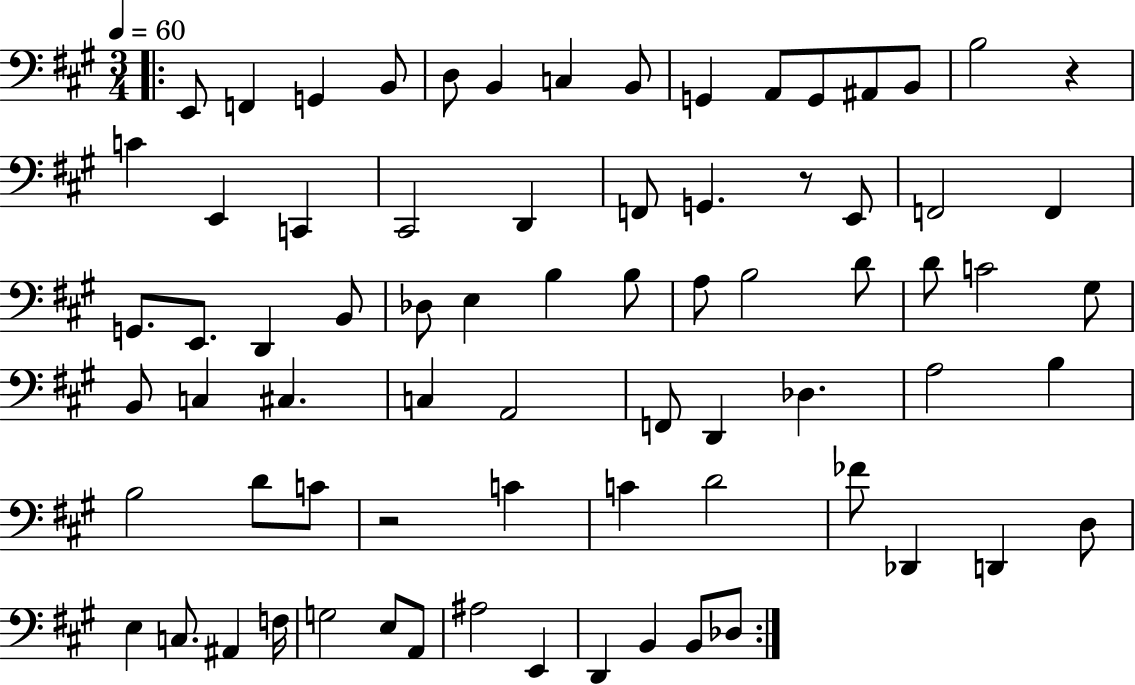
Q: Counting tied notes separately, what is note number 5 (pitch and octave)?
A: D3